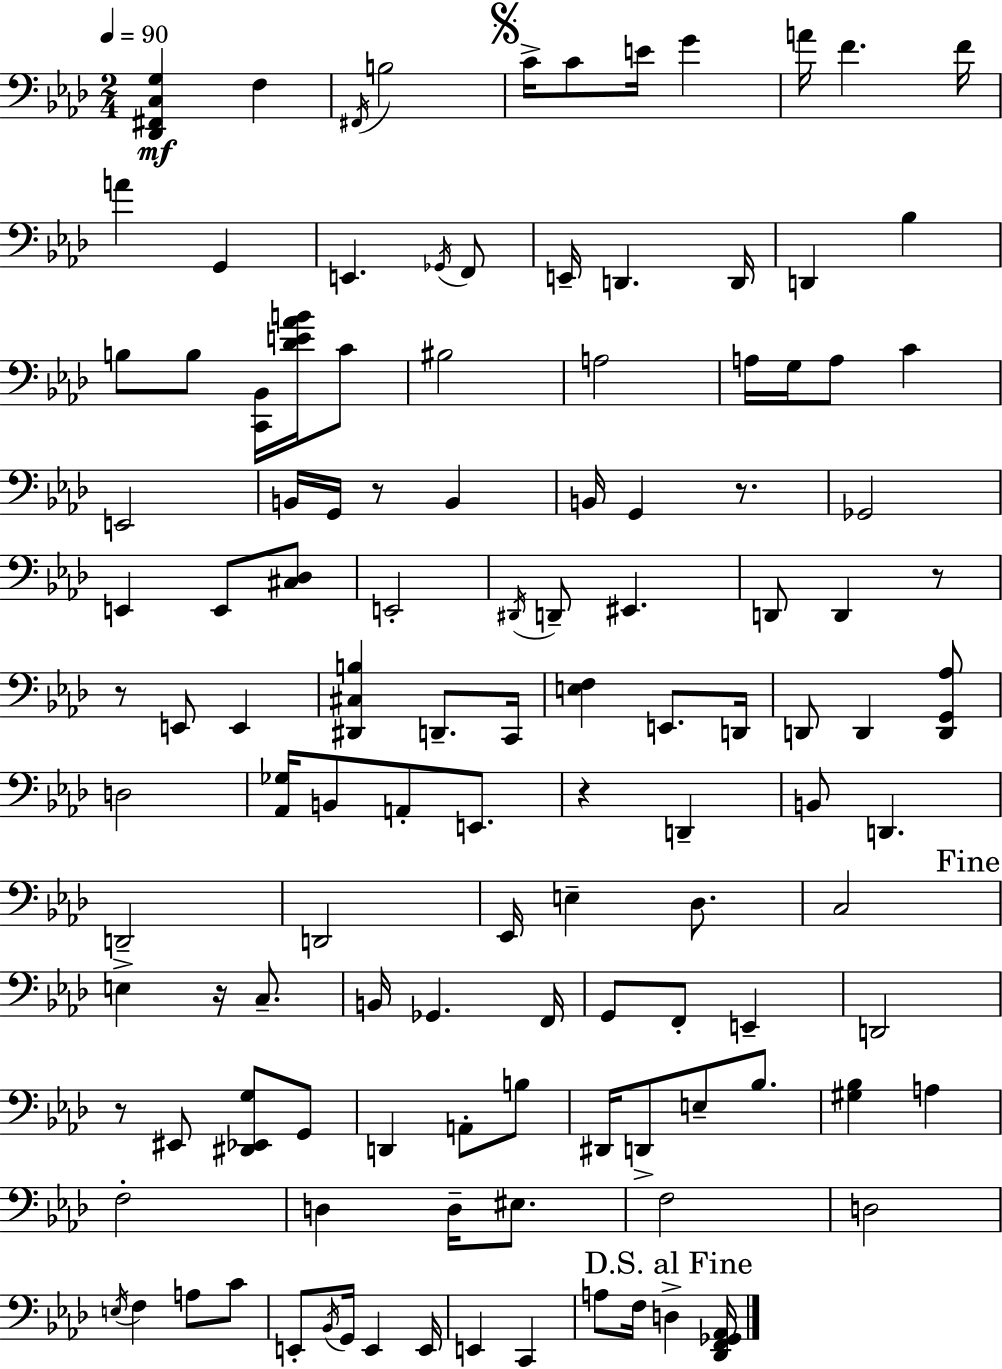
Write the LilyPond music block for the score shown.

{
  \clef bass
  \numericTimeSignature
  \time 2/4
  \key aes \major
  \tempo 4 = 90
  <des, fis, c g>4\mf f4 | \acciaccatura { fis,16 } b2 | \mark \markup { \musicglyph "scripts.segno" } c'16-> c'8 e'16 g'4 | a'16 f'4. f'16 | \break a'4 g,4 | e,4. \acciaccatura { ges,16 } f,8 | e,16-- d,4. d,16 | d,4 bes4 | \break b8 b8 <c, bes,>16 <des' e' aes' b'>16 c'8 | bis2 | a2 | a16 g16 a8 c'4 | \break e,2 | b,16 g,16 r8 b,4 | b,16 g,4 r8. | ges,2 | \break e,4 e,8 <cis des>8 | e,2-. | \acciaccatura { dis,16 } d,8-- eis,4. | d,8 d,4 r8 | \break r8 e,8 e,4 | <dis, cis b>4 d,8.-- c,16 | <e f>4 e,8. d,16 | d,8 d,4 <d, g, aes>8 | \break d2 | <aes, ges>16 b,8 a,8-. e,8. | r4 d,4-- | b,8 d,4. | \break d,2-- | d,2 | ees,16 e4-- des8. | c2 | \break \once \override Score.RehearsalMark.break-visibility = #begin-of-line-invisible \once \override Score.RehearsalMark.self-alignment-X = #RIGHT \mark "Fine" e4-> r16 c8.-- | b,16 ges,4. f,16 | g,8 f,8-. e,4-- | d,2 | \break r8 eis,8 <dis, ees, g>8 g,8 | d,4 a,8-. b8 | dis,16 d,8-> e8-- bes8. | <gis bes>4 a4 | \break f2-. | d4 d16-- eis8. | f2 | d2 | \break \acciaccatura { e16 } f4 a8 c'8 | e,8-. \acciaccatura { bes,16 } g,16 e,4 e,16 | e,4 c,4 | a8 f16 d4-> <des, f, ges, aes,>16 | \break \once \override Score.RehearsalMark.break-visibility = #begin-of-line-invisible \once \override Score.RehearsalMark.self-alignment-X = #RIGHT \mark "D.S. al Fine" \bar "|."
}